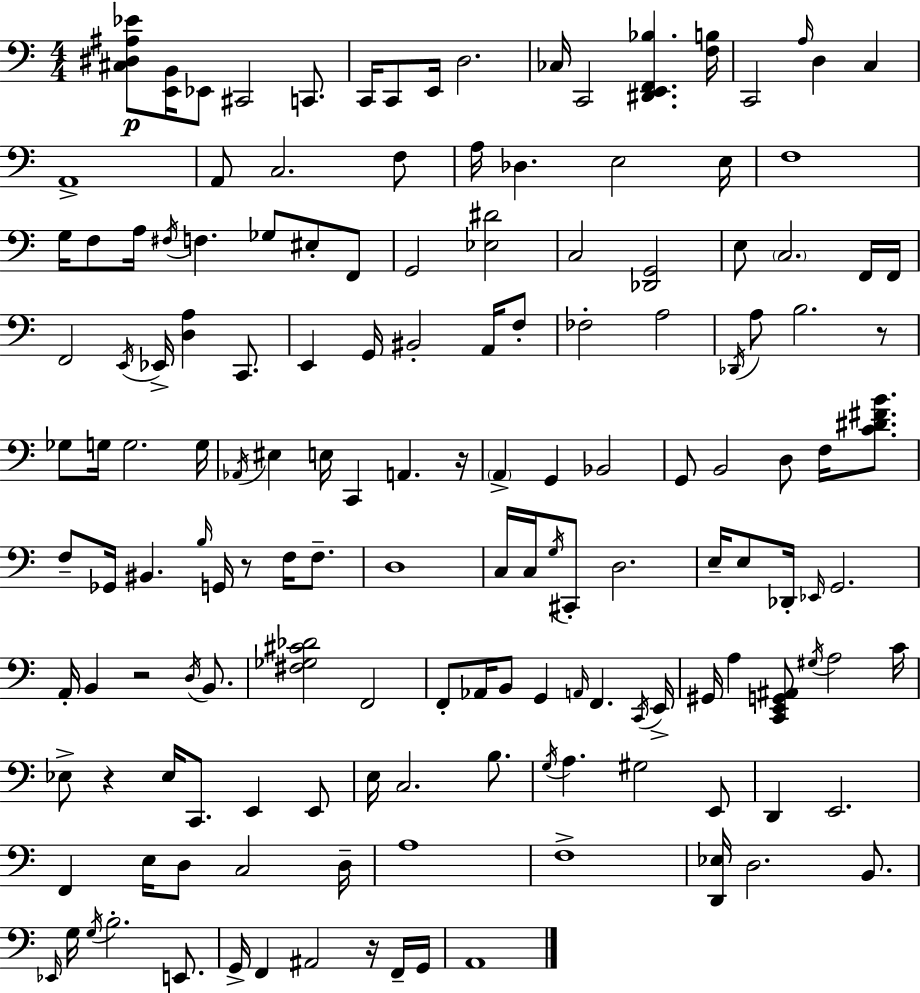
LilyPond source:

{
  \clef bass
  \numericTimeSignature
  \time 4/4
  \key c \major
  <cis dis ais ees'>8\p <e, b,>16 ees,8 cis,2 c,8. | c,16 c,8 e,16 d2. | ces16 c,2 <dis, e, f, bes>4. <f b>16 | c,2 \grace { a16 } d4 c4 | \break a,1-> | a,8 c2. f8 | a16 des4. e2 e16 | f1 | \break g16 f8 a16 \acciaccatura { fis16 } f4. ges8 eis8-. f,8 | g,2 <ees dis'>2 | c2 <des, g,>2 | e8 \parenthesize c2. f,16 f,16 | \break f,2 \acciaccatura { e,16 } ees,16-> <d a>4 c,8. | e,4 g,16 bis,2-. a,16 f8-. | fes2-. a2 | \acciaccatura { des,16 } a8 b2. r8 | \break ges8 g16 g2. g16 | \acciaccatura { aes,16 } eis4 e16 c,4 a,4. r16 | \parenthesize a,4-> g,4 bes,2 | g,8 b,2 d8 f16 <c' dis' fis' b'>8. | \break f8-- ges,16 bis,4. \grace { b16 } g,16 r8 f16 f8.-- | d1 | c16 c16 \acciaccatura { g16 } cis,8-. d2. | e16-- e8 des,16-. \grace { ees,16 } g,2. | \break a,16-. b,4 r2 \acciaccatura { d16 } b,8. | <fis ges cis' des'>2 f,2 | f,8-. aes,16 b,8 g,4 \grace { a,16 } f,4. \acciaccatura { c,16 } e,16-> | gis,16 a4 <c, e, g, ais,>8 \acciaccatura { gis16 } a2 c'16 | \break ees8-> r4 ees16 c,8. e,4 e,8 | e16 c2. b8. | \acciaccatura { g16 } a4. gis2 e,8 | d,4 e,2. | \break f,4 e16 d8 c2 d16-- | a1 | f1-> | <d, ees>16 d2. b,8. | \break \grace { ees,16 } g16 \acciaccatura { g16 } b2.-. e,8. | g,16-> f,4 ais,2 r16 f,16-- g,16 | a,1 | \bar "|."
}